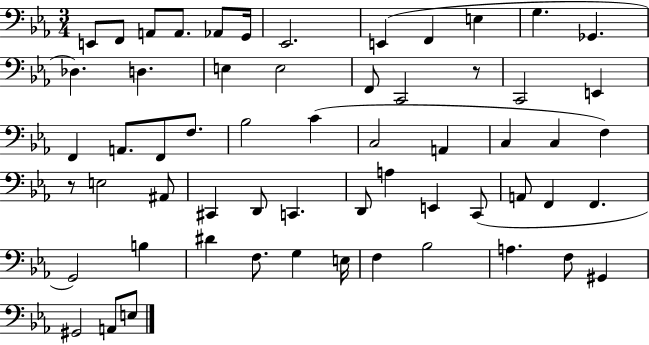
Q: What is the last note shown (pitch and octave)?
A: E3